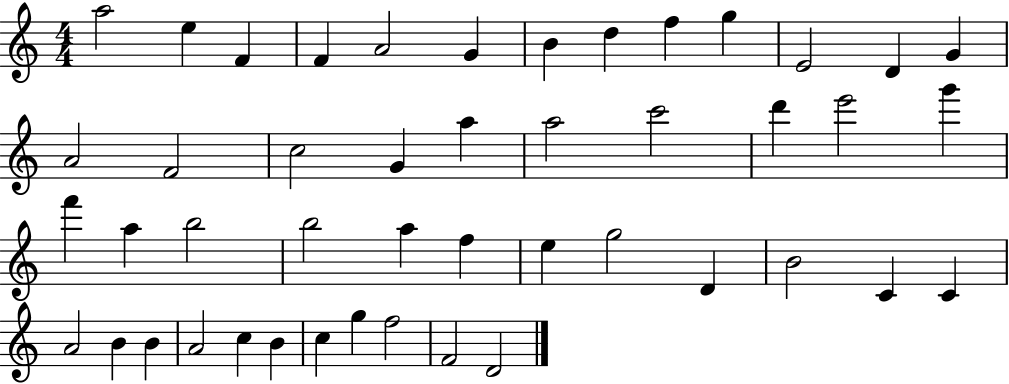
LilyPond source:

{
  \clef treble
  \numericTimeSignature
  \time 4/4
  \key c \major
  a''2 e''4 f'4 | f'4 a'2 g'4 | b'4 d''4 f''4 g''4 | e'2 d'4 g'4 | \break a'2 f'2 | c''2 g'4 a''4 | a''2 c'''2 | d'''4 e'''2 g'''4 | \break f'''4 a''4 b''2 | b''2 a''4 f''4 | e''4 g''2 d'4 | b'2 c'4 c'4 | \break a'2 b'4 b'4 | a'2 c''4 b'4 | c''4 g''4 f''2 | f'2 d'2 | \break \bar "|."
}